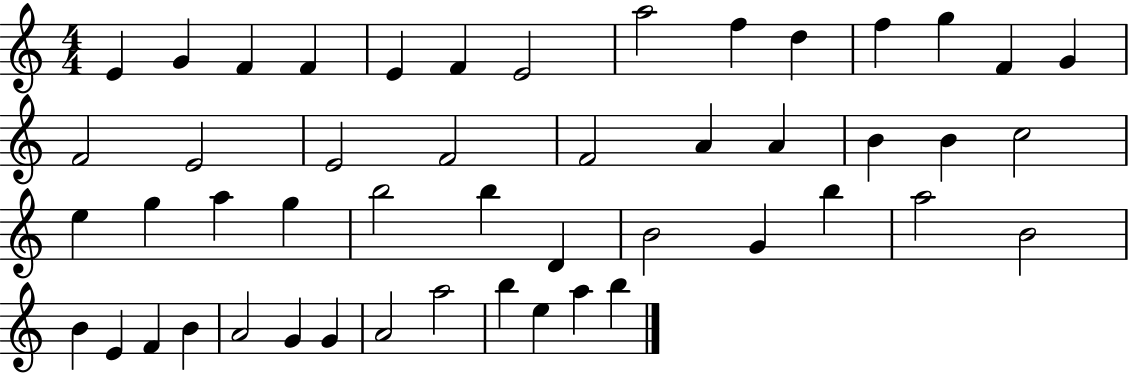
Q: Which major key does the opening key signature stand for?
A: C major